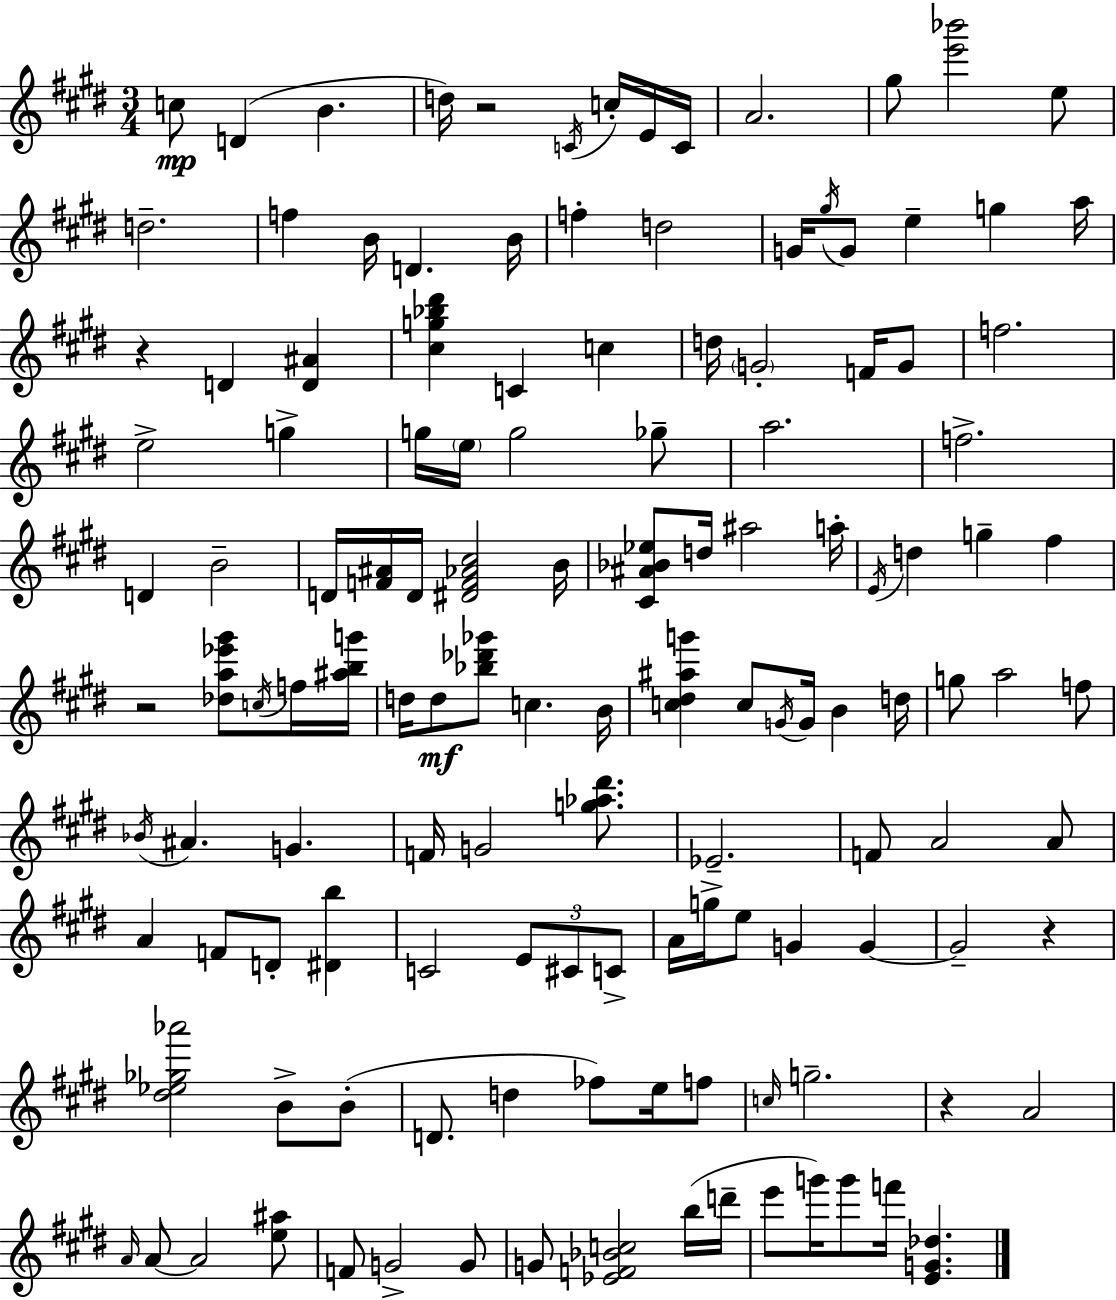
C5/e D4/q B4/q. D5/s R/h {C4/s} C5/s E4/s C4/s A4/h. G#5/e [E6,Bb6]/h E5/e D5/h. F5/q B4/s D4/q. B4/s F5/q D5/h G4/s {G#5/s} G4/e E5/q G5/q A5/s R/q D4/q [D4,A#4]/q [C#5,G5,Bb5,D#6]/q C4/q C5/q D5/s G4/h F4/s G4/e F5/h. E5/h G5/q G5/s E5/s G5/h Gb5/e A5/h. F5/h. D4/q B4/h D4/s [F4,A#4]/s D4/s [D#4,F4,Ab4,C#5]/h B4/s [C#4,A#4,Bb4,Eb5]/e D5/s A#5/h A5/s {E4/s} D5/q G5/q F#5/q R/h [Db5,A5,Eb6,G#6]/e {C5/s} F5/s [A#5,B5,G6]/s D5/s D5/e [Bb5,Db6,Gb6]/e C5/q. B4/s [C5,D#5,A#5,G6]/q C5/e {G4/s} G4/s B4/q D5/s G5/e A5/h F5/e {Bb4/s} A#4/q. G4/q. F4/s G4/h [G5,Ab5,D#6]/e. Eb4/h. F4/e A4/h A4/e A4/q F4/e D4/e [D#4,B5]/q C4/h 3(E4/e C#4/e C4/e) A4/s G5/s E5/e G4/q G4/q G4/h R/q [D#5,Eb5,Gb5,Ab6]/h B4/e B4/e D4/e. D5/q Fb5/e E5/s F5/e {C5/s} G5/h. R/q A4/h {A4/s} A4/e A4/h [E5,A#5]/e F4/e G4/h G4/e G4/e [Eb4,F4,Bb4,C5]/h B5/s D6/s E6/e G6/s G6/e F6/s [E4,G4,Db5]/q.